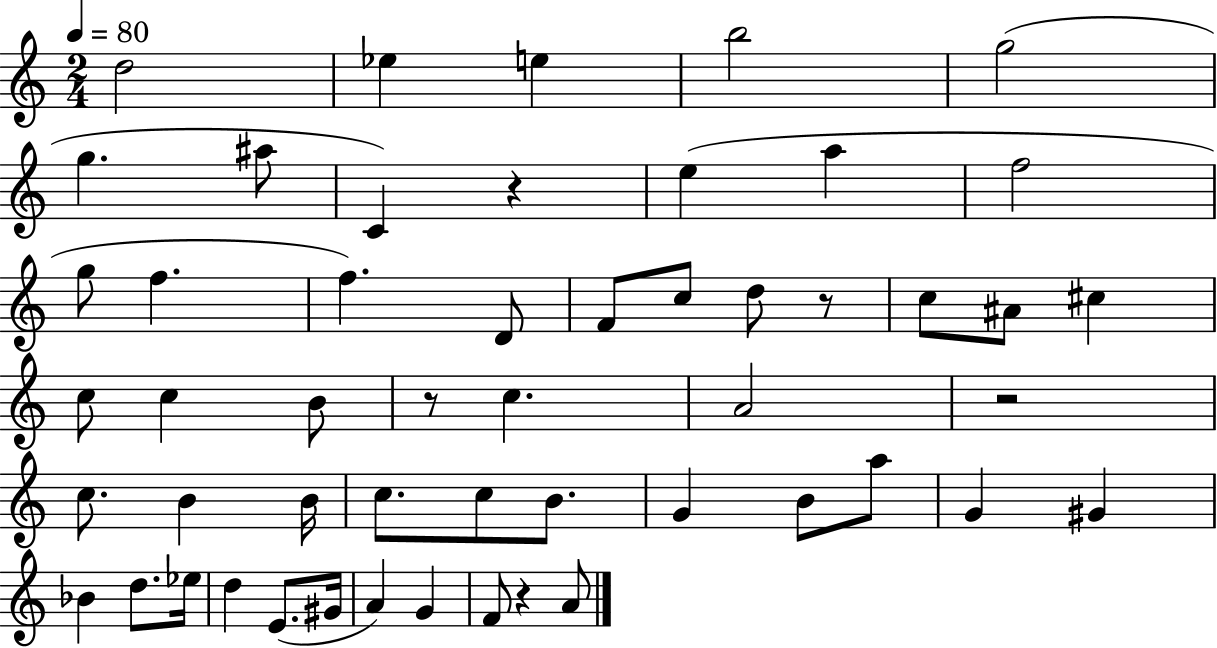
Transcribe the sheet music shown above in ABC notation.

X:1
T:
M:2/4
L:1/8
Q:1/4=80
K:C
d4 | _e2 =e2 | b4 | (g4 |
g3 ^a | C2) z2 | (e2 a2 | f4 |
g f3 | f3) D | F c d z | c ^A ^c2 |
c c2 B | z c3 | A4 | z4 |
c3/2 B2 B/2 | c3/2 c B3/2 | G2 B a | G2 ^G2 |
_B2 d3/2 _e/2 | d2 (E3/2 ^G/2 | A2) G2 | F z2 A |]